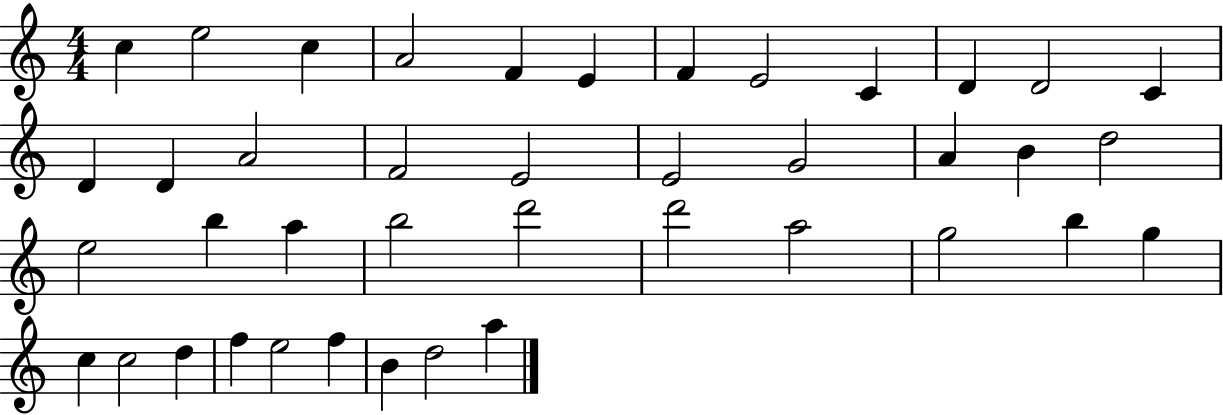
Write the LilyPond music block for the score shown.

{
  \clef treble
  \numericTimeSignature
  \time 4/4
  \key c \major
  c''4 e''2 c''4 | a'2 f'4 e'4 | f'4 e'2 c'4 | d'4 d'2 c'4 | \break d'4 d'4 a'2 | f'2 e'2 | e'2 g'2 | a'4 b'4 d''2 | \break e''2 b''4 a''4 | b''2 d'''2 | d'''2 a''2 | g''2 b''4 g''4 | \break c''4 c''2 d''4 | f''4 e''2 f''4 | b'4 d''2 a''4 | \bar "|."
}